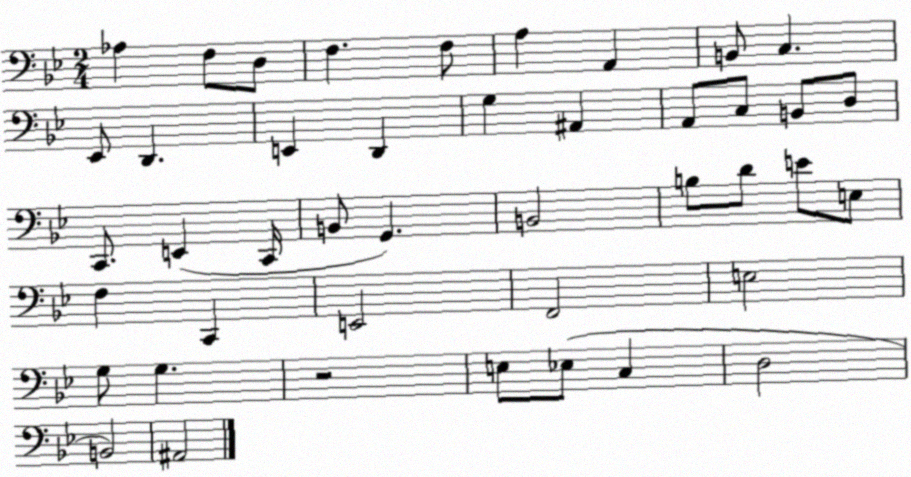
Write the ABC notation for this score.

X:1
T:
M:2/4
L:1/8
K:Bb clef=bass
_A,2 F, D, | F,3 F, | A,2 A,,2 | =B,, C,3 |
E,, D,,3 | =E,,2 D,,2 | G,2 ^A,,2 | A,, C, =B,, D, |
C,,3/2 (=E,,2 C,,/2 | =B,, G,,3) | =B,,4 | =B, D =E =E, |
F,2 C,,2 | =E,,4 | F,,4 | =E,4 |
G, G,3 | z4 | =E, (_E, C,2 | D,4 |
=B,,4) | ^A,,4 |]